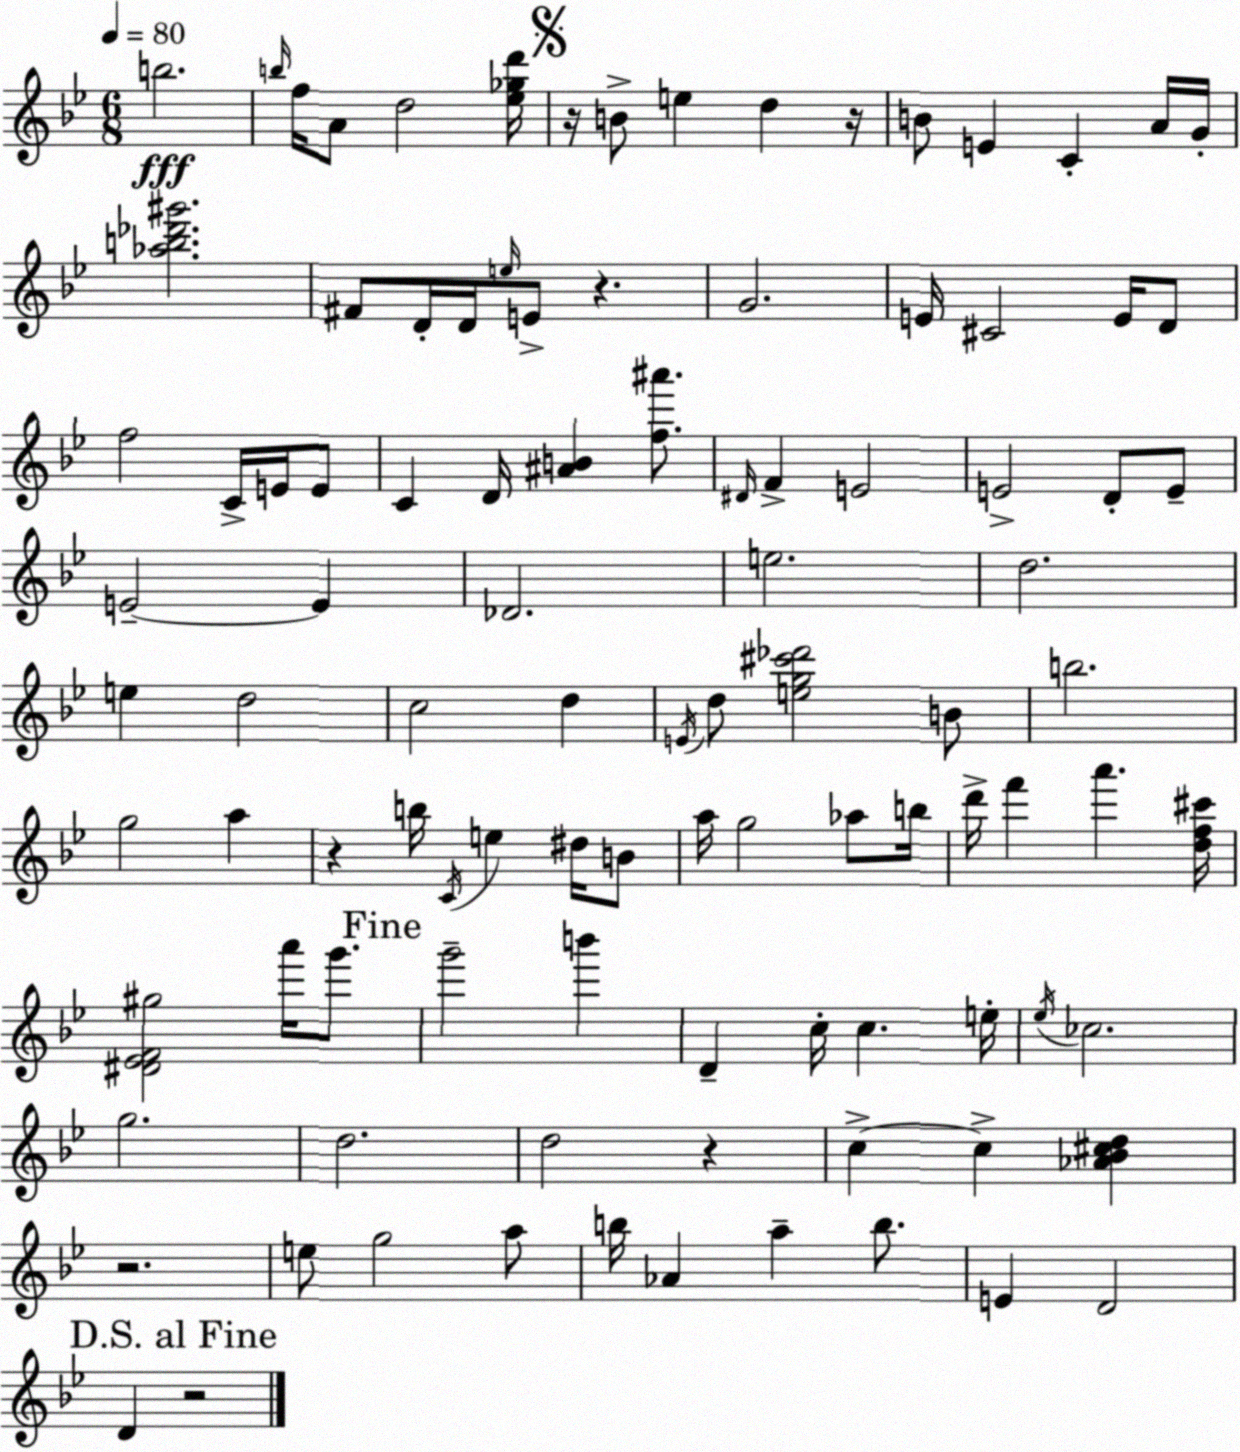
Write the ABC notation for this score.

X:1
T:
M:6/8
L:1/8
Q:1/4=80
K:Gm
!fff!=b6 | {=b/2} f/2 A d4 [e_gd']/2 !segno!| z/2 !accent!=B =e2 d2 z/2 | =B =E2 .C2 A/2 .G/2 |
[_a=b_d'^g']6 | ^F .D/2 D/2 {=e/2} !accent!=E z3 | G6 | =E/2 ^C4 =E/2 D |
f4 !accent!C/2 =E/2 =E | C2 D/2 [^A=B]2 [f^a']3/2 | {^D/2} !accent!F2 =E4 | !accent!=E4 .D !tenuto!=E |
!tenuto!=E4- =E2 | _D6 | =e6 | d6 |
=e2 d4 | c4 d2 | {/=E/2} d [=eg^c'_d']4 =B | =b6 |
g4 a2 | z2 =b/2 {/C/2} =e2 ^d/2 =B | a/2 g4 _a =b/2 | !accent!d'/2 f'2 a'3 [df^c']/2 |
[^DEF^g]4 a'/2 =g'3/2 "^Fine"| !tenuto!g'4 =b'2 | !tenuto!D2 .c/2 c3 .=e/2 | {/e/2} _c6 |
g6 | d6 | d4 z2 | !accent!c2- !accent!c2 [_AB^cd]2 |
z6 | =e g4 a | =b/2 _A2 !tenuto!=a2 =b3/2 | =E2 D4 |
D2 z4 "^D.S. al Fine"|]